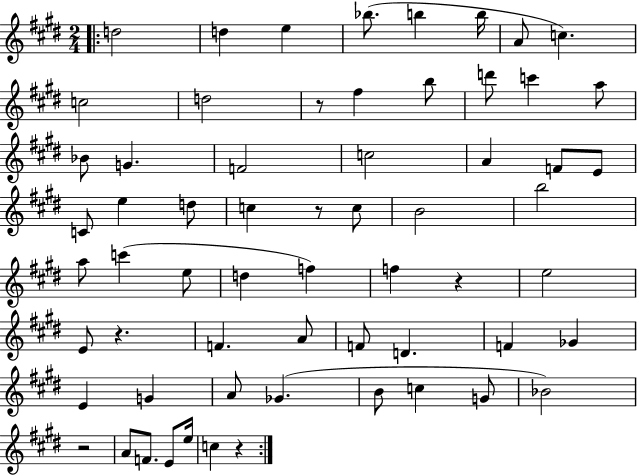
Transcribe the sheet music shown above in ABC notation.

X:1
T:
M:2/4
L:1/8
K:E
|: =d4 | =d2 e2 | (_b3/2 =b2 =b/2 | A =c3) |
=c4 | =d4 | z f2 b | =d' =c'2 a |
_B =G3 | =F4 | =c4 | A2 =F E |
=C e2 =d | =c2 z =c | B4 | b4 |
a (=c'2 e | =d2 =f2) | =f2 z2 | e4 |
E z3 | =F3 A | =F =D3 | =F2 _G2 |
E2 =G2 | A (_G3 | B =c2 =G | _B4) |
z4 | A =F3/2 E e/2 | =c2 z2 :|